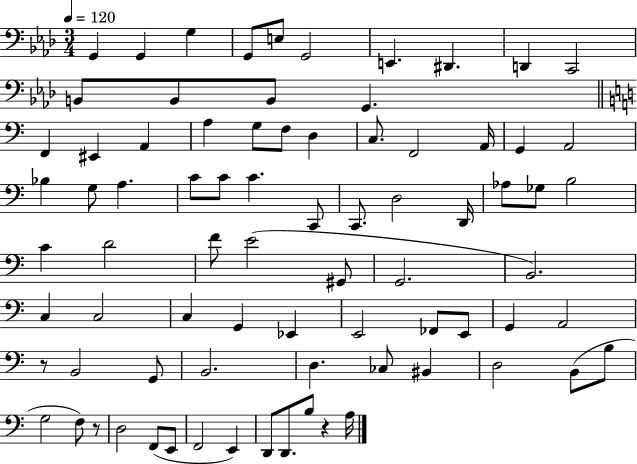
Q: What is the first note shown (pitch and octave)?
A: G2